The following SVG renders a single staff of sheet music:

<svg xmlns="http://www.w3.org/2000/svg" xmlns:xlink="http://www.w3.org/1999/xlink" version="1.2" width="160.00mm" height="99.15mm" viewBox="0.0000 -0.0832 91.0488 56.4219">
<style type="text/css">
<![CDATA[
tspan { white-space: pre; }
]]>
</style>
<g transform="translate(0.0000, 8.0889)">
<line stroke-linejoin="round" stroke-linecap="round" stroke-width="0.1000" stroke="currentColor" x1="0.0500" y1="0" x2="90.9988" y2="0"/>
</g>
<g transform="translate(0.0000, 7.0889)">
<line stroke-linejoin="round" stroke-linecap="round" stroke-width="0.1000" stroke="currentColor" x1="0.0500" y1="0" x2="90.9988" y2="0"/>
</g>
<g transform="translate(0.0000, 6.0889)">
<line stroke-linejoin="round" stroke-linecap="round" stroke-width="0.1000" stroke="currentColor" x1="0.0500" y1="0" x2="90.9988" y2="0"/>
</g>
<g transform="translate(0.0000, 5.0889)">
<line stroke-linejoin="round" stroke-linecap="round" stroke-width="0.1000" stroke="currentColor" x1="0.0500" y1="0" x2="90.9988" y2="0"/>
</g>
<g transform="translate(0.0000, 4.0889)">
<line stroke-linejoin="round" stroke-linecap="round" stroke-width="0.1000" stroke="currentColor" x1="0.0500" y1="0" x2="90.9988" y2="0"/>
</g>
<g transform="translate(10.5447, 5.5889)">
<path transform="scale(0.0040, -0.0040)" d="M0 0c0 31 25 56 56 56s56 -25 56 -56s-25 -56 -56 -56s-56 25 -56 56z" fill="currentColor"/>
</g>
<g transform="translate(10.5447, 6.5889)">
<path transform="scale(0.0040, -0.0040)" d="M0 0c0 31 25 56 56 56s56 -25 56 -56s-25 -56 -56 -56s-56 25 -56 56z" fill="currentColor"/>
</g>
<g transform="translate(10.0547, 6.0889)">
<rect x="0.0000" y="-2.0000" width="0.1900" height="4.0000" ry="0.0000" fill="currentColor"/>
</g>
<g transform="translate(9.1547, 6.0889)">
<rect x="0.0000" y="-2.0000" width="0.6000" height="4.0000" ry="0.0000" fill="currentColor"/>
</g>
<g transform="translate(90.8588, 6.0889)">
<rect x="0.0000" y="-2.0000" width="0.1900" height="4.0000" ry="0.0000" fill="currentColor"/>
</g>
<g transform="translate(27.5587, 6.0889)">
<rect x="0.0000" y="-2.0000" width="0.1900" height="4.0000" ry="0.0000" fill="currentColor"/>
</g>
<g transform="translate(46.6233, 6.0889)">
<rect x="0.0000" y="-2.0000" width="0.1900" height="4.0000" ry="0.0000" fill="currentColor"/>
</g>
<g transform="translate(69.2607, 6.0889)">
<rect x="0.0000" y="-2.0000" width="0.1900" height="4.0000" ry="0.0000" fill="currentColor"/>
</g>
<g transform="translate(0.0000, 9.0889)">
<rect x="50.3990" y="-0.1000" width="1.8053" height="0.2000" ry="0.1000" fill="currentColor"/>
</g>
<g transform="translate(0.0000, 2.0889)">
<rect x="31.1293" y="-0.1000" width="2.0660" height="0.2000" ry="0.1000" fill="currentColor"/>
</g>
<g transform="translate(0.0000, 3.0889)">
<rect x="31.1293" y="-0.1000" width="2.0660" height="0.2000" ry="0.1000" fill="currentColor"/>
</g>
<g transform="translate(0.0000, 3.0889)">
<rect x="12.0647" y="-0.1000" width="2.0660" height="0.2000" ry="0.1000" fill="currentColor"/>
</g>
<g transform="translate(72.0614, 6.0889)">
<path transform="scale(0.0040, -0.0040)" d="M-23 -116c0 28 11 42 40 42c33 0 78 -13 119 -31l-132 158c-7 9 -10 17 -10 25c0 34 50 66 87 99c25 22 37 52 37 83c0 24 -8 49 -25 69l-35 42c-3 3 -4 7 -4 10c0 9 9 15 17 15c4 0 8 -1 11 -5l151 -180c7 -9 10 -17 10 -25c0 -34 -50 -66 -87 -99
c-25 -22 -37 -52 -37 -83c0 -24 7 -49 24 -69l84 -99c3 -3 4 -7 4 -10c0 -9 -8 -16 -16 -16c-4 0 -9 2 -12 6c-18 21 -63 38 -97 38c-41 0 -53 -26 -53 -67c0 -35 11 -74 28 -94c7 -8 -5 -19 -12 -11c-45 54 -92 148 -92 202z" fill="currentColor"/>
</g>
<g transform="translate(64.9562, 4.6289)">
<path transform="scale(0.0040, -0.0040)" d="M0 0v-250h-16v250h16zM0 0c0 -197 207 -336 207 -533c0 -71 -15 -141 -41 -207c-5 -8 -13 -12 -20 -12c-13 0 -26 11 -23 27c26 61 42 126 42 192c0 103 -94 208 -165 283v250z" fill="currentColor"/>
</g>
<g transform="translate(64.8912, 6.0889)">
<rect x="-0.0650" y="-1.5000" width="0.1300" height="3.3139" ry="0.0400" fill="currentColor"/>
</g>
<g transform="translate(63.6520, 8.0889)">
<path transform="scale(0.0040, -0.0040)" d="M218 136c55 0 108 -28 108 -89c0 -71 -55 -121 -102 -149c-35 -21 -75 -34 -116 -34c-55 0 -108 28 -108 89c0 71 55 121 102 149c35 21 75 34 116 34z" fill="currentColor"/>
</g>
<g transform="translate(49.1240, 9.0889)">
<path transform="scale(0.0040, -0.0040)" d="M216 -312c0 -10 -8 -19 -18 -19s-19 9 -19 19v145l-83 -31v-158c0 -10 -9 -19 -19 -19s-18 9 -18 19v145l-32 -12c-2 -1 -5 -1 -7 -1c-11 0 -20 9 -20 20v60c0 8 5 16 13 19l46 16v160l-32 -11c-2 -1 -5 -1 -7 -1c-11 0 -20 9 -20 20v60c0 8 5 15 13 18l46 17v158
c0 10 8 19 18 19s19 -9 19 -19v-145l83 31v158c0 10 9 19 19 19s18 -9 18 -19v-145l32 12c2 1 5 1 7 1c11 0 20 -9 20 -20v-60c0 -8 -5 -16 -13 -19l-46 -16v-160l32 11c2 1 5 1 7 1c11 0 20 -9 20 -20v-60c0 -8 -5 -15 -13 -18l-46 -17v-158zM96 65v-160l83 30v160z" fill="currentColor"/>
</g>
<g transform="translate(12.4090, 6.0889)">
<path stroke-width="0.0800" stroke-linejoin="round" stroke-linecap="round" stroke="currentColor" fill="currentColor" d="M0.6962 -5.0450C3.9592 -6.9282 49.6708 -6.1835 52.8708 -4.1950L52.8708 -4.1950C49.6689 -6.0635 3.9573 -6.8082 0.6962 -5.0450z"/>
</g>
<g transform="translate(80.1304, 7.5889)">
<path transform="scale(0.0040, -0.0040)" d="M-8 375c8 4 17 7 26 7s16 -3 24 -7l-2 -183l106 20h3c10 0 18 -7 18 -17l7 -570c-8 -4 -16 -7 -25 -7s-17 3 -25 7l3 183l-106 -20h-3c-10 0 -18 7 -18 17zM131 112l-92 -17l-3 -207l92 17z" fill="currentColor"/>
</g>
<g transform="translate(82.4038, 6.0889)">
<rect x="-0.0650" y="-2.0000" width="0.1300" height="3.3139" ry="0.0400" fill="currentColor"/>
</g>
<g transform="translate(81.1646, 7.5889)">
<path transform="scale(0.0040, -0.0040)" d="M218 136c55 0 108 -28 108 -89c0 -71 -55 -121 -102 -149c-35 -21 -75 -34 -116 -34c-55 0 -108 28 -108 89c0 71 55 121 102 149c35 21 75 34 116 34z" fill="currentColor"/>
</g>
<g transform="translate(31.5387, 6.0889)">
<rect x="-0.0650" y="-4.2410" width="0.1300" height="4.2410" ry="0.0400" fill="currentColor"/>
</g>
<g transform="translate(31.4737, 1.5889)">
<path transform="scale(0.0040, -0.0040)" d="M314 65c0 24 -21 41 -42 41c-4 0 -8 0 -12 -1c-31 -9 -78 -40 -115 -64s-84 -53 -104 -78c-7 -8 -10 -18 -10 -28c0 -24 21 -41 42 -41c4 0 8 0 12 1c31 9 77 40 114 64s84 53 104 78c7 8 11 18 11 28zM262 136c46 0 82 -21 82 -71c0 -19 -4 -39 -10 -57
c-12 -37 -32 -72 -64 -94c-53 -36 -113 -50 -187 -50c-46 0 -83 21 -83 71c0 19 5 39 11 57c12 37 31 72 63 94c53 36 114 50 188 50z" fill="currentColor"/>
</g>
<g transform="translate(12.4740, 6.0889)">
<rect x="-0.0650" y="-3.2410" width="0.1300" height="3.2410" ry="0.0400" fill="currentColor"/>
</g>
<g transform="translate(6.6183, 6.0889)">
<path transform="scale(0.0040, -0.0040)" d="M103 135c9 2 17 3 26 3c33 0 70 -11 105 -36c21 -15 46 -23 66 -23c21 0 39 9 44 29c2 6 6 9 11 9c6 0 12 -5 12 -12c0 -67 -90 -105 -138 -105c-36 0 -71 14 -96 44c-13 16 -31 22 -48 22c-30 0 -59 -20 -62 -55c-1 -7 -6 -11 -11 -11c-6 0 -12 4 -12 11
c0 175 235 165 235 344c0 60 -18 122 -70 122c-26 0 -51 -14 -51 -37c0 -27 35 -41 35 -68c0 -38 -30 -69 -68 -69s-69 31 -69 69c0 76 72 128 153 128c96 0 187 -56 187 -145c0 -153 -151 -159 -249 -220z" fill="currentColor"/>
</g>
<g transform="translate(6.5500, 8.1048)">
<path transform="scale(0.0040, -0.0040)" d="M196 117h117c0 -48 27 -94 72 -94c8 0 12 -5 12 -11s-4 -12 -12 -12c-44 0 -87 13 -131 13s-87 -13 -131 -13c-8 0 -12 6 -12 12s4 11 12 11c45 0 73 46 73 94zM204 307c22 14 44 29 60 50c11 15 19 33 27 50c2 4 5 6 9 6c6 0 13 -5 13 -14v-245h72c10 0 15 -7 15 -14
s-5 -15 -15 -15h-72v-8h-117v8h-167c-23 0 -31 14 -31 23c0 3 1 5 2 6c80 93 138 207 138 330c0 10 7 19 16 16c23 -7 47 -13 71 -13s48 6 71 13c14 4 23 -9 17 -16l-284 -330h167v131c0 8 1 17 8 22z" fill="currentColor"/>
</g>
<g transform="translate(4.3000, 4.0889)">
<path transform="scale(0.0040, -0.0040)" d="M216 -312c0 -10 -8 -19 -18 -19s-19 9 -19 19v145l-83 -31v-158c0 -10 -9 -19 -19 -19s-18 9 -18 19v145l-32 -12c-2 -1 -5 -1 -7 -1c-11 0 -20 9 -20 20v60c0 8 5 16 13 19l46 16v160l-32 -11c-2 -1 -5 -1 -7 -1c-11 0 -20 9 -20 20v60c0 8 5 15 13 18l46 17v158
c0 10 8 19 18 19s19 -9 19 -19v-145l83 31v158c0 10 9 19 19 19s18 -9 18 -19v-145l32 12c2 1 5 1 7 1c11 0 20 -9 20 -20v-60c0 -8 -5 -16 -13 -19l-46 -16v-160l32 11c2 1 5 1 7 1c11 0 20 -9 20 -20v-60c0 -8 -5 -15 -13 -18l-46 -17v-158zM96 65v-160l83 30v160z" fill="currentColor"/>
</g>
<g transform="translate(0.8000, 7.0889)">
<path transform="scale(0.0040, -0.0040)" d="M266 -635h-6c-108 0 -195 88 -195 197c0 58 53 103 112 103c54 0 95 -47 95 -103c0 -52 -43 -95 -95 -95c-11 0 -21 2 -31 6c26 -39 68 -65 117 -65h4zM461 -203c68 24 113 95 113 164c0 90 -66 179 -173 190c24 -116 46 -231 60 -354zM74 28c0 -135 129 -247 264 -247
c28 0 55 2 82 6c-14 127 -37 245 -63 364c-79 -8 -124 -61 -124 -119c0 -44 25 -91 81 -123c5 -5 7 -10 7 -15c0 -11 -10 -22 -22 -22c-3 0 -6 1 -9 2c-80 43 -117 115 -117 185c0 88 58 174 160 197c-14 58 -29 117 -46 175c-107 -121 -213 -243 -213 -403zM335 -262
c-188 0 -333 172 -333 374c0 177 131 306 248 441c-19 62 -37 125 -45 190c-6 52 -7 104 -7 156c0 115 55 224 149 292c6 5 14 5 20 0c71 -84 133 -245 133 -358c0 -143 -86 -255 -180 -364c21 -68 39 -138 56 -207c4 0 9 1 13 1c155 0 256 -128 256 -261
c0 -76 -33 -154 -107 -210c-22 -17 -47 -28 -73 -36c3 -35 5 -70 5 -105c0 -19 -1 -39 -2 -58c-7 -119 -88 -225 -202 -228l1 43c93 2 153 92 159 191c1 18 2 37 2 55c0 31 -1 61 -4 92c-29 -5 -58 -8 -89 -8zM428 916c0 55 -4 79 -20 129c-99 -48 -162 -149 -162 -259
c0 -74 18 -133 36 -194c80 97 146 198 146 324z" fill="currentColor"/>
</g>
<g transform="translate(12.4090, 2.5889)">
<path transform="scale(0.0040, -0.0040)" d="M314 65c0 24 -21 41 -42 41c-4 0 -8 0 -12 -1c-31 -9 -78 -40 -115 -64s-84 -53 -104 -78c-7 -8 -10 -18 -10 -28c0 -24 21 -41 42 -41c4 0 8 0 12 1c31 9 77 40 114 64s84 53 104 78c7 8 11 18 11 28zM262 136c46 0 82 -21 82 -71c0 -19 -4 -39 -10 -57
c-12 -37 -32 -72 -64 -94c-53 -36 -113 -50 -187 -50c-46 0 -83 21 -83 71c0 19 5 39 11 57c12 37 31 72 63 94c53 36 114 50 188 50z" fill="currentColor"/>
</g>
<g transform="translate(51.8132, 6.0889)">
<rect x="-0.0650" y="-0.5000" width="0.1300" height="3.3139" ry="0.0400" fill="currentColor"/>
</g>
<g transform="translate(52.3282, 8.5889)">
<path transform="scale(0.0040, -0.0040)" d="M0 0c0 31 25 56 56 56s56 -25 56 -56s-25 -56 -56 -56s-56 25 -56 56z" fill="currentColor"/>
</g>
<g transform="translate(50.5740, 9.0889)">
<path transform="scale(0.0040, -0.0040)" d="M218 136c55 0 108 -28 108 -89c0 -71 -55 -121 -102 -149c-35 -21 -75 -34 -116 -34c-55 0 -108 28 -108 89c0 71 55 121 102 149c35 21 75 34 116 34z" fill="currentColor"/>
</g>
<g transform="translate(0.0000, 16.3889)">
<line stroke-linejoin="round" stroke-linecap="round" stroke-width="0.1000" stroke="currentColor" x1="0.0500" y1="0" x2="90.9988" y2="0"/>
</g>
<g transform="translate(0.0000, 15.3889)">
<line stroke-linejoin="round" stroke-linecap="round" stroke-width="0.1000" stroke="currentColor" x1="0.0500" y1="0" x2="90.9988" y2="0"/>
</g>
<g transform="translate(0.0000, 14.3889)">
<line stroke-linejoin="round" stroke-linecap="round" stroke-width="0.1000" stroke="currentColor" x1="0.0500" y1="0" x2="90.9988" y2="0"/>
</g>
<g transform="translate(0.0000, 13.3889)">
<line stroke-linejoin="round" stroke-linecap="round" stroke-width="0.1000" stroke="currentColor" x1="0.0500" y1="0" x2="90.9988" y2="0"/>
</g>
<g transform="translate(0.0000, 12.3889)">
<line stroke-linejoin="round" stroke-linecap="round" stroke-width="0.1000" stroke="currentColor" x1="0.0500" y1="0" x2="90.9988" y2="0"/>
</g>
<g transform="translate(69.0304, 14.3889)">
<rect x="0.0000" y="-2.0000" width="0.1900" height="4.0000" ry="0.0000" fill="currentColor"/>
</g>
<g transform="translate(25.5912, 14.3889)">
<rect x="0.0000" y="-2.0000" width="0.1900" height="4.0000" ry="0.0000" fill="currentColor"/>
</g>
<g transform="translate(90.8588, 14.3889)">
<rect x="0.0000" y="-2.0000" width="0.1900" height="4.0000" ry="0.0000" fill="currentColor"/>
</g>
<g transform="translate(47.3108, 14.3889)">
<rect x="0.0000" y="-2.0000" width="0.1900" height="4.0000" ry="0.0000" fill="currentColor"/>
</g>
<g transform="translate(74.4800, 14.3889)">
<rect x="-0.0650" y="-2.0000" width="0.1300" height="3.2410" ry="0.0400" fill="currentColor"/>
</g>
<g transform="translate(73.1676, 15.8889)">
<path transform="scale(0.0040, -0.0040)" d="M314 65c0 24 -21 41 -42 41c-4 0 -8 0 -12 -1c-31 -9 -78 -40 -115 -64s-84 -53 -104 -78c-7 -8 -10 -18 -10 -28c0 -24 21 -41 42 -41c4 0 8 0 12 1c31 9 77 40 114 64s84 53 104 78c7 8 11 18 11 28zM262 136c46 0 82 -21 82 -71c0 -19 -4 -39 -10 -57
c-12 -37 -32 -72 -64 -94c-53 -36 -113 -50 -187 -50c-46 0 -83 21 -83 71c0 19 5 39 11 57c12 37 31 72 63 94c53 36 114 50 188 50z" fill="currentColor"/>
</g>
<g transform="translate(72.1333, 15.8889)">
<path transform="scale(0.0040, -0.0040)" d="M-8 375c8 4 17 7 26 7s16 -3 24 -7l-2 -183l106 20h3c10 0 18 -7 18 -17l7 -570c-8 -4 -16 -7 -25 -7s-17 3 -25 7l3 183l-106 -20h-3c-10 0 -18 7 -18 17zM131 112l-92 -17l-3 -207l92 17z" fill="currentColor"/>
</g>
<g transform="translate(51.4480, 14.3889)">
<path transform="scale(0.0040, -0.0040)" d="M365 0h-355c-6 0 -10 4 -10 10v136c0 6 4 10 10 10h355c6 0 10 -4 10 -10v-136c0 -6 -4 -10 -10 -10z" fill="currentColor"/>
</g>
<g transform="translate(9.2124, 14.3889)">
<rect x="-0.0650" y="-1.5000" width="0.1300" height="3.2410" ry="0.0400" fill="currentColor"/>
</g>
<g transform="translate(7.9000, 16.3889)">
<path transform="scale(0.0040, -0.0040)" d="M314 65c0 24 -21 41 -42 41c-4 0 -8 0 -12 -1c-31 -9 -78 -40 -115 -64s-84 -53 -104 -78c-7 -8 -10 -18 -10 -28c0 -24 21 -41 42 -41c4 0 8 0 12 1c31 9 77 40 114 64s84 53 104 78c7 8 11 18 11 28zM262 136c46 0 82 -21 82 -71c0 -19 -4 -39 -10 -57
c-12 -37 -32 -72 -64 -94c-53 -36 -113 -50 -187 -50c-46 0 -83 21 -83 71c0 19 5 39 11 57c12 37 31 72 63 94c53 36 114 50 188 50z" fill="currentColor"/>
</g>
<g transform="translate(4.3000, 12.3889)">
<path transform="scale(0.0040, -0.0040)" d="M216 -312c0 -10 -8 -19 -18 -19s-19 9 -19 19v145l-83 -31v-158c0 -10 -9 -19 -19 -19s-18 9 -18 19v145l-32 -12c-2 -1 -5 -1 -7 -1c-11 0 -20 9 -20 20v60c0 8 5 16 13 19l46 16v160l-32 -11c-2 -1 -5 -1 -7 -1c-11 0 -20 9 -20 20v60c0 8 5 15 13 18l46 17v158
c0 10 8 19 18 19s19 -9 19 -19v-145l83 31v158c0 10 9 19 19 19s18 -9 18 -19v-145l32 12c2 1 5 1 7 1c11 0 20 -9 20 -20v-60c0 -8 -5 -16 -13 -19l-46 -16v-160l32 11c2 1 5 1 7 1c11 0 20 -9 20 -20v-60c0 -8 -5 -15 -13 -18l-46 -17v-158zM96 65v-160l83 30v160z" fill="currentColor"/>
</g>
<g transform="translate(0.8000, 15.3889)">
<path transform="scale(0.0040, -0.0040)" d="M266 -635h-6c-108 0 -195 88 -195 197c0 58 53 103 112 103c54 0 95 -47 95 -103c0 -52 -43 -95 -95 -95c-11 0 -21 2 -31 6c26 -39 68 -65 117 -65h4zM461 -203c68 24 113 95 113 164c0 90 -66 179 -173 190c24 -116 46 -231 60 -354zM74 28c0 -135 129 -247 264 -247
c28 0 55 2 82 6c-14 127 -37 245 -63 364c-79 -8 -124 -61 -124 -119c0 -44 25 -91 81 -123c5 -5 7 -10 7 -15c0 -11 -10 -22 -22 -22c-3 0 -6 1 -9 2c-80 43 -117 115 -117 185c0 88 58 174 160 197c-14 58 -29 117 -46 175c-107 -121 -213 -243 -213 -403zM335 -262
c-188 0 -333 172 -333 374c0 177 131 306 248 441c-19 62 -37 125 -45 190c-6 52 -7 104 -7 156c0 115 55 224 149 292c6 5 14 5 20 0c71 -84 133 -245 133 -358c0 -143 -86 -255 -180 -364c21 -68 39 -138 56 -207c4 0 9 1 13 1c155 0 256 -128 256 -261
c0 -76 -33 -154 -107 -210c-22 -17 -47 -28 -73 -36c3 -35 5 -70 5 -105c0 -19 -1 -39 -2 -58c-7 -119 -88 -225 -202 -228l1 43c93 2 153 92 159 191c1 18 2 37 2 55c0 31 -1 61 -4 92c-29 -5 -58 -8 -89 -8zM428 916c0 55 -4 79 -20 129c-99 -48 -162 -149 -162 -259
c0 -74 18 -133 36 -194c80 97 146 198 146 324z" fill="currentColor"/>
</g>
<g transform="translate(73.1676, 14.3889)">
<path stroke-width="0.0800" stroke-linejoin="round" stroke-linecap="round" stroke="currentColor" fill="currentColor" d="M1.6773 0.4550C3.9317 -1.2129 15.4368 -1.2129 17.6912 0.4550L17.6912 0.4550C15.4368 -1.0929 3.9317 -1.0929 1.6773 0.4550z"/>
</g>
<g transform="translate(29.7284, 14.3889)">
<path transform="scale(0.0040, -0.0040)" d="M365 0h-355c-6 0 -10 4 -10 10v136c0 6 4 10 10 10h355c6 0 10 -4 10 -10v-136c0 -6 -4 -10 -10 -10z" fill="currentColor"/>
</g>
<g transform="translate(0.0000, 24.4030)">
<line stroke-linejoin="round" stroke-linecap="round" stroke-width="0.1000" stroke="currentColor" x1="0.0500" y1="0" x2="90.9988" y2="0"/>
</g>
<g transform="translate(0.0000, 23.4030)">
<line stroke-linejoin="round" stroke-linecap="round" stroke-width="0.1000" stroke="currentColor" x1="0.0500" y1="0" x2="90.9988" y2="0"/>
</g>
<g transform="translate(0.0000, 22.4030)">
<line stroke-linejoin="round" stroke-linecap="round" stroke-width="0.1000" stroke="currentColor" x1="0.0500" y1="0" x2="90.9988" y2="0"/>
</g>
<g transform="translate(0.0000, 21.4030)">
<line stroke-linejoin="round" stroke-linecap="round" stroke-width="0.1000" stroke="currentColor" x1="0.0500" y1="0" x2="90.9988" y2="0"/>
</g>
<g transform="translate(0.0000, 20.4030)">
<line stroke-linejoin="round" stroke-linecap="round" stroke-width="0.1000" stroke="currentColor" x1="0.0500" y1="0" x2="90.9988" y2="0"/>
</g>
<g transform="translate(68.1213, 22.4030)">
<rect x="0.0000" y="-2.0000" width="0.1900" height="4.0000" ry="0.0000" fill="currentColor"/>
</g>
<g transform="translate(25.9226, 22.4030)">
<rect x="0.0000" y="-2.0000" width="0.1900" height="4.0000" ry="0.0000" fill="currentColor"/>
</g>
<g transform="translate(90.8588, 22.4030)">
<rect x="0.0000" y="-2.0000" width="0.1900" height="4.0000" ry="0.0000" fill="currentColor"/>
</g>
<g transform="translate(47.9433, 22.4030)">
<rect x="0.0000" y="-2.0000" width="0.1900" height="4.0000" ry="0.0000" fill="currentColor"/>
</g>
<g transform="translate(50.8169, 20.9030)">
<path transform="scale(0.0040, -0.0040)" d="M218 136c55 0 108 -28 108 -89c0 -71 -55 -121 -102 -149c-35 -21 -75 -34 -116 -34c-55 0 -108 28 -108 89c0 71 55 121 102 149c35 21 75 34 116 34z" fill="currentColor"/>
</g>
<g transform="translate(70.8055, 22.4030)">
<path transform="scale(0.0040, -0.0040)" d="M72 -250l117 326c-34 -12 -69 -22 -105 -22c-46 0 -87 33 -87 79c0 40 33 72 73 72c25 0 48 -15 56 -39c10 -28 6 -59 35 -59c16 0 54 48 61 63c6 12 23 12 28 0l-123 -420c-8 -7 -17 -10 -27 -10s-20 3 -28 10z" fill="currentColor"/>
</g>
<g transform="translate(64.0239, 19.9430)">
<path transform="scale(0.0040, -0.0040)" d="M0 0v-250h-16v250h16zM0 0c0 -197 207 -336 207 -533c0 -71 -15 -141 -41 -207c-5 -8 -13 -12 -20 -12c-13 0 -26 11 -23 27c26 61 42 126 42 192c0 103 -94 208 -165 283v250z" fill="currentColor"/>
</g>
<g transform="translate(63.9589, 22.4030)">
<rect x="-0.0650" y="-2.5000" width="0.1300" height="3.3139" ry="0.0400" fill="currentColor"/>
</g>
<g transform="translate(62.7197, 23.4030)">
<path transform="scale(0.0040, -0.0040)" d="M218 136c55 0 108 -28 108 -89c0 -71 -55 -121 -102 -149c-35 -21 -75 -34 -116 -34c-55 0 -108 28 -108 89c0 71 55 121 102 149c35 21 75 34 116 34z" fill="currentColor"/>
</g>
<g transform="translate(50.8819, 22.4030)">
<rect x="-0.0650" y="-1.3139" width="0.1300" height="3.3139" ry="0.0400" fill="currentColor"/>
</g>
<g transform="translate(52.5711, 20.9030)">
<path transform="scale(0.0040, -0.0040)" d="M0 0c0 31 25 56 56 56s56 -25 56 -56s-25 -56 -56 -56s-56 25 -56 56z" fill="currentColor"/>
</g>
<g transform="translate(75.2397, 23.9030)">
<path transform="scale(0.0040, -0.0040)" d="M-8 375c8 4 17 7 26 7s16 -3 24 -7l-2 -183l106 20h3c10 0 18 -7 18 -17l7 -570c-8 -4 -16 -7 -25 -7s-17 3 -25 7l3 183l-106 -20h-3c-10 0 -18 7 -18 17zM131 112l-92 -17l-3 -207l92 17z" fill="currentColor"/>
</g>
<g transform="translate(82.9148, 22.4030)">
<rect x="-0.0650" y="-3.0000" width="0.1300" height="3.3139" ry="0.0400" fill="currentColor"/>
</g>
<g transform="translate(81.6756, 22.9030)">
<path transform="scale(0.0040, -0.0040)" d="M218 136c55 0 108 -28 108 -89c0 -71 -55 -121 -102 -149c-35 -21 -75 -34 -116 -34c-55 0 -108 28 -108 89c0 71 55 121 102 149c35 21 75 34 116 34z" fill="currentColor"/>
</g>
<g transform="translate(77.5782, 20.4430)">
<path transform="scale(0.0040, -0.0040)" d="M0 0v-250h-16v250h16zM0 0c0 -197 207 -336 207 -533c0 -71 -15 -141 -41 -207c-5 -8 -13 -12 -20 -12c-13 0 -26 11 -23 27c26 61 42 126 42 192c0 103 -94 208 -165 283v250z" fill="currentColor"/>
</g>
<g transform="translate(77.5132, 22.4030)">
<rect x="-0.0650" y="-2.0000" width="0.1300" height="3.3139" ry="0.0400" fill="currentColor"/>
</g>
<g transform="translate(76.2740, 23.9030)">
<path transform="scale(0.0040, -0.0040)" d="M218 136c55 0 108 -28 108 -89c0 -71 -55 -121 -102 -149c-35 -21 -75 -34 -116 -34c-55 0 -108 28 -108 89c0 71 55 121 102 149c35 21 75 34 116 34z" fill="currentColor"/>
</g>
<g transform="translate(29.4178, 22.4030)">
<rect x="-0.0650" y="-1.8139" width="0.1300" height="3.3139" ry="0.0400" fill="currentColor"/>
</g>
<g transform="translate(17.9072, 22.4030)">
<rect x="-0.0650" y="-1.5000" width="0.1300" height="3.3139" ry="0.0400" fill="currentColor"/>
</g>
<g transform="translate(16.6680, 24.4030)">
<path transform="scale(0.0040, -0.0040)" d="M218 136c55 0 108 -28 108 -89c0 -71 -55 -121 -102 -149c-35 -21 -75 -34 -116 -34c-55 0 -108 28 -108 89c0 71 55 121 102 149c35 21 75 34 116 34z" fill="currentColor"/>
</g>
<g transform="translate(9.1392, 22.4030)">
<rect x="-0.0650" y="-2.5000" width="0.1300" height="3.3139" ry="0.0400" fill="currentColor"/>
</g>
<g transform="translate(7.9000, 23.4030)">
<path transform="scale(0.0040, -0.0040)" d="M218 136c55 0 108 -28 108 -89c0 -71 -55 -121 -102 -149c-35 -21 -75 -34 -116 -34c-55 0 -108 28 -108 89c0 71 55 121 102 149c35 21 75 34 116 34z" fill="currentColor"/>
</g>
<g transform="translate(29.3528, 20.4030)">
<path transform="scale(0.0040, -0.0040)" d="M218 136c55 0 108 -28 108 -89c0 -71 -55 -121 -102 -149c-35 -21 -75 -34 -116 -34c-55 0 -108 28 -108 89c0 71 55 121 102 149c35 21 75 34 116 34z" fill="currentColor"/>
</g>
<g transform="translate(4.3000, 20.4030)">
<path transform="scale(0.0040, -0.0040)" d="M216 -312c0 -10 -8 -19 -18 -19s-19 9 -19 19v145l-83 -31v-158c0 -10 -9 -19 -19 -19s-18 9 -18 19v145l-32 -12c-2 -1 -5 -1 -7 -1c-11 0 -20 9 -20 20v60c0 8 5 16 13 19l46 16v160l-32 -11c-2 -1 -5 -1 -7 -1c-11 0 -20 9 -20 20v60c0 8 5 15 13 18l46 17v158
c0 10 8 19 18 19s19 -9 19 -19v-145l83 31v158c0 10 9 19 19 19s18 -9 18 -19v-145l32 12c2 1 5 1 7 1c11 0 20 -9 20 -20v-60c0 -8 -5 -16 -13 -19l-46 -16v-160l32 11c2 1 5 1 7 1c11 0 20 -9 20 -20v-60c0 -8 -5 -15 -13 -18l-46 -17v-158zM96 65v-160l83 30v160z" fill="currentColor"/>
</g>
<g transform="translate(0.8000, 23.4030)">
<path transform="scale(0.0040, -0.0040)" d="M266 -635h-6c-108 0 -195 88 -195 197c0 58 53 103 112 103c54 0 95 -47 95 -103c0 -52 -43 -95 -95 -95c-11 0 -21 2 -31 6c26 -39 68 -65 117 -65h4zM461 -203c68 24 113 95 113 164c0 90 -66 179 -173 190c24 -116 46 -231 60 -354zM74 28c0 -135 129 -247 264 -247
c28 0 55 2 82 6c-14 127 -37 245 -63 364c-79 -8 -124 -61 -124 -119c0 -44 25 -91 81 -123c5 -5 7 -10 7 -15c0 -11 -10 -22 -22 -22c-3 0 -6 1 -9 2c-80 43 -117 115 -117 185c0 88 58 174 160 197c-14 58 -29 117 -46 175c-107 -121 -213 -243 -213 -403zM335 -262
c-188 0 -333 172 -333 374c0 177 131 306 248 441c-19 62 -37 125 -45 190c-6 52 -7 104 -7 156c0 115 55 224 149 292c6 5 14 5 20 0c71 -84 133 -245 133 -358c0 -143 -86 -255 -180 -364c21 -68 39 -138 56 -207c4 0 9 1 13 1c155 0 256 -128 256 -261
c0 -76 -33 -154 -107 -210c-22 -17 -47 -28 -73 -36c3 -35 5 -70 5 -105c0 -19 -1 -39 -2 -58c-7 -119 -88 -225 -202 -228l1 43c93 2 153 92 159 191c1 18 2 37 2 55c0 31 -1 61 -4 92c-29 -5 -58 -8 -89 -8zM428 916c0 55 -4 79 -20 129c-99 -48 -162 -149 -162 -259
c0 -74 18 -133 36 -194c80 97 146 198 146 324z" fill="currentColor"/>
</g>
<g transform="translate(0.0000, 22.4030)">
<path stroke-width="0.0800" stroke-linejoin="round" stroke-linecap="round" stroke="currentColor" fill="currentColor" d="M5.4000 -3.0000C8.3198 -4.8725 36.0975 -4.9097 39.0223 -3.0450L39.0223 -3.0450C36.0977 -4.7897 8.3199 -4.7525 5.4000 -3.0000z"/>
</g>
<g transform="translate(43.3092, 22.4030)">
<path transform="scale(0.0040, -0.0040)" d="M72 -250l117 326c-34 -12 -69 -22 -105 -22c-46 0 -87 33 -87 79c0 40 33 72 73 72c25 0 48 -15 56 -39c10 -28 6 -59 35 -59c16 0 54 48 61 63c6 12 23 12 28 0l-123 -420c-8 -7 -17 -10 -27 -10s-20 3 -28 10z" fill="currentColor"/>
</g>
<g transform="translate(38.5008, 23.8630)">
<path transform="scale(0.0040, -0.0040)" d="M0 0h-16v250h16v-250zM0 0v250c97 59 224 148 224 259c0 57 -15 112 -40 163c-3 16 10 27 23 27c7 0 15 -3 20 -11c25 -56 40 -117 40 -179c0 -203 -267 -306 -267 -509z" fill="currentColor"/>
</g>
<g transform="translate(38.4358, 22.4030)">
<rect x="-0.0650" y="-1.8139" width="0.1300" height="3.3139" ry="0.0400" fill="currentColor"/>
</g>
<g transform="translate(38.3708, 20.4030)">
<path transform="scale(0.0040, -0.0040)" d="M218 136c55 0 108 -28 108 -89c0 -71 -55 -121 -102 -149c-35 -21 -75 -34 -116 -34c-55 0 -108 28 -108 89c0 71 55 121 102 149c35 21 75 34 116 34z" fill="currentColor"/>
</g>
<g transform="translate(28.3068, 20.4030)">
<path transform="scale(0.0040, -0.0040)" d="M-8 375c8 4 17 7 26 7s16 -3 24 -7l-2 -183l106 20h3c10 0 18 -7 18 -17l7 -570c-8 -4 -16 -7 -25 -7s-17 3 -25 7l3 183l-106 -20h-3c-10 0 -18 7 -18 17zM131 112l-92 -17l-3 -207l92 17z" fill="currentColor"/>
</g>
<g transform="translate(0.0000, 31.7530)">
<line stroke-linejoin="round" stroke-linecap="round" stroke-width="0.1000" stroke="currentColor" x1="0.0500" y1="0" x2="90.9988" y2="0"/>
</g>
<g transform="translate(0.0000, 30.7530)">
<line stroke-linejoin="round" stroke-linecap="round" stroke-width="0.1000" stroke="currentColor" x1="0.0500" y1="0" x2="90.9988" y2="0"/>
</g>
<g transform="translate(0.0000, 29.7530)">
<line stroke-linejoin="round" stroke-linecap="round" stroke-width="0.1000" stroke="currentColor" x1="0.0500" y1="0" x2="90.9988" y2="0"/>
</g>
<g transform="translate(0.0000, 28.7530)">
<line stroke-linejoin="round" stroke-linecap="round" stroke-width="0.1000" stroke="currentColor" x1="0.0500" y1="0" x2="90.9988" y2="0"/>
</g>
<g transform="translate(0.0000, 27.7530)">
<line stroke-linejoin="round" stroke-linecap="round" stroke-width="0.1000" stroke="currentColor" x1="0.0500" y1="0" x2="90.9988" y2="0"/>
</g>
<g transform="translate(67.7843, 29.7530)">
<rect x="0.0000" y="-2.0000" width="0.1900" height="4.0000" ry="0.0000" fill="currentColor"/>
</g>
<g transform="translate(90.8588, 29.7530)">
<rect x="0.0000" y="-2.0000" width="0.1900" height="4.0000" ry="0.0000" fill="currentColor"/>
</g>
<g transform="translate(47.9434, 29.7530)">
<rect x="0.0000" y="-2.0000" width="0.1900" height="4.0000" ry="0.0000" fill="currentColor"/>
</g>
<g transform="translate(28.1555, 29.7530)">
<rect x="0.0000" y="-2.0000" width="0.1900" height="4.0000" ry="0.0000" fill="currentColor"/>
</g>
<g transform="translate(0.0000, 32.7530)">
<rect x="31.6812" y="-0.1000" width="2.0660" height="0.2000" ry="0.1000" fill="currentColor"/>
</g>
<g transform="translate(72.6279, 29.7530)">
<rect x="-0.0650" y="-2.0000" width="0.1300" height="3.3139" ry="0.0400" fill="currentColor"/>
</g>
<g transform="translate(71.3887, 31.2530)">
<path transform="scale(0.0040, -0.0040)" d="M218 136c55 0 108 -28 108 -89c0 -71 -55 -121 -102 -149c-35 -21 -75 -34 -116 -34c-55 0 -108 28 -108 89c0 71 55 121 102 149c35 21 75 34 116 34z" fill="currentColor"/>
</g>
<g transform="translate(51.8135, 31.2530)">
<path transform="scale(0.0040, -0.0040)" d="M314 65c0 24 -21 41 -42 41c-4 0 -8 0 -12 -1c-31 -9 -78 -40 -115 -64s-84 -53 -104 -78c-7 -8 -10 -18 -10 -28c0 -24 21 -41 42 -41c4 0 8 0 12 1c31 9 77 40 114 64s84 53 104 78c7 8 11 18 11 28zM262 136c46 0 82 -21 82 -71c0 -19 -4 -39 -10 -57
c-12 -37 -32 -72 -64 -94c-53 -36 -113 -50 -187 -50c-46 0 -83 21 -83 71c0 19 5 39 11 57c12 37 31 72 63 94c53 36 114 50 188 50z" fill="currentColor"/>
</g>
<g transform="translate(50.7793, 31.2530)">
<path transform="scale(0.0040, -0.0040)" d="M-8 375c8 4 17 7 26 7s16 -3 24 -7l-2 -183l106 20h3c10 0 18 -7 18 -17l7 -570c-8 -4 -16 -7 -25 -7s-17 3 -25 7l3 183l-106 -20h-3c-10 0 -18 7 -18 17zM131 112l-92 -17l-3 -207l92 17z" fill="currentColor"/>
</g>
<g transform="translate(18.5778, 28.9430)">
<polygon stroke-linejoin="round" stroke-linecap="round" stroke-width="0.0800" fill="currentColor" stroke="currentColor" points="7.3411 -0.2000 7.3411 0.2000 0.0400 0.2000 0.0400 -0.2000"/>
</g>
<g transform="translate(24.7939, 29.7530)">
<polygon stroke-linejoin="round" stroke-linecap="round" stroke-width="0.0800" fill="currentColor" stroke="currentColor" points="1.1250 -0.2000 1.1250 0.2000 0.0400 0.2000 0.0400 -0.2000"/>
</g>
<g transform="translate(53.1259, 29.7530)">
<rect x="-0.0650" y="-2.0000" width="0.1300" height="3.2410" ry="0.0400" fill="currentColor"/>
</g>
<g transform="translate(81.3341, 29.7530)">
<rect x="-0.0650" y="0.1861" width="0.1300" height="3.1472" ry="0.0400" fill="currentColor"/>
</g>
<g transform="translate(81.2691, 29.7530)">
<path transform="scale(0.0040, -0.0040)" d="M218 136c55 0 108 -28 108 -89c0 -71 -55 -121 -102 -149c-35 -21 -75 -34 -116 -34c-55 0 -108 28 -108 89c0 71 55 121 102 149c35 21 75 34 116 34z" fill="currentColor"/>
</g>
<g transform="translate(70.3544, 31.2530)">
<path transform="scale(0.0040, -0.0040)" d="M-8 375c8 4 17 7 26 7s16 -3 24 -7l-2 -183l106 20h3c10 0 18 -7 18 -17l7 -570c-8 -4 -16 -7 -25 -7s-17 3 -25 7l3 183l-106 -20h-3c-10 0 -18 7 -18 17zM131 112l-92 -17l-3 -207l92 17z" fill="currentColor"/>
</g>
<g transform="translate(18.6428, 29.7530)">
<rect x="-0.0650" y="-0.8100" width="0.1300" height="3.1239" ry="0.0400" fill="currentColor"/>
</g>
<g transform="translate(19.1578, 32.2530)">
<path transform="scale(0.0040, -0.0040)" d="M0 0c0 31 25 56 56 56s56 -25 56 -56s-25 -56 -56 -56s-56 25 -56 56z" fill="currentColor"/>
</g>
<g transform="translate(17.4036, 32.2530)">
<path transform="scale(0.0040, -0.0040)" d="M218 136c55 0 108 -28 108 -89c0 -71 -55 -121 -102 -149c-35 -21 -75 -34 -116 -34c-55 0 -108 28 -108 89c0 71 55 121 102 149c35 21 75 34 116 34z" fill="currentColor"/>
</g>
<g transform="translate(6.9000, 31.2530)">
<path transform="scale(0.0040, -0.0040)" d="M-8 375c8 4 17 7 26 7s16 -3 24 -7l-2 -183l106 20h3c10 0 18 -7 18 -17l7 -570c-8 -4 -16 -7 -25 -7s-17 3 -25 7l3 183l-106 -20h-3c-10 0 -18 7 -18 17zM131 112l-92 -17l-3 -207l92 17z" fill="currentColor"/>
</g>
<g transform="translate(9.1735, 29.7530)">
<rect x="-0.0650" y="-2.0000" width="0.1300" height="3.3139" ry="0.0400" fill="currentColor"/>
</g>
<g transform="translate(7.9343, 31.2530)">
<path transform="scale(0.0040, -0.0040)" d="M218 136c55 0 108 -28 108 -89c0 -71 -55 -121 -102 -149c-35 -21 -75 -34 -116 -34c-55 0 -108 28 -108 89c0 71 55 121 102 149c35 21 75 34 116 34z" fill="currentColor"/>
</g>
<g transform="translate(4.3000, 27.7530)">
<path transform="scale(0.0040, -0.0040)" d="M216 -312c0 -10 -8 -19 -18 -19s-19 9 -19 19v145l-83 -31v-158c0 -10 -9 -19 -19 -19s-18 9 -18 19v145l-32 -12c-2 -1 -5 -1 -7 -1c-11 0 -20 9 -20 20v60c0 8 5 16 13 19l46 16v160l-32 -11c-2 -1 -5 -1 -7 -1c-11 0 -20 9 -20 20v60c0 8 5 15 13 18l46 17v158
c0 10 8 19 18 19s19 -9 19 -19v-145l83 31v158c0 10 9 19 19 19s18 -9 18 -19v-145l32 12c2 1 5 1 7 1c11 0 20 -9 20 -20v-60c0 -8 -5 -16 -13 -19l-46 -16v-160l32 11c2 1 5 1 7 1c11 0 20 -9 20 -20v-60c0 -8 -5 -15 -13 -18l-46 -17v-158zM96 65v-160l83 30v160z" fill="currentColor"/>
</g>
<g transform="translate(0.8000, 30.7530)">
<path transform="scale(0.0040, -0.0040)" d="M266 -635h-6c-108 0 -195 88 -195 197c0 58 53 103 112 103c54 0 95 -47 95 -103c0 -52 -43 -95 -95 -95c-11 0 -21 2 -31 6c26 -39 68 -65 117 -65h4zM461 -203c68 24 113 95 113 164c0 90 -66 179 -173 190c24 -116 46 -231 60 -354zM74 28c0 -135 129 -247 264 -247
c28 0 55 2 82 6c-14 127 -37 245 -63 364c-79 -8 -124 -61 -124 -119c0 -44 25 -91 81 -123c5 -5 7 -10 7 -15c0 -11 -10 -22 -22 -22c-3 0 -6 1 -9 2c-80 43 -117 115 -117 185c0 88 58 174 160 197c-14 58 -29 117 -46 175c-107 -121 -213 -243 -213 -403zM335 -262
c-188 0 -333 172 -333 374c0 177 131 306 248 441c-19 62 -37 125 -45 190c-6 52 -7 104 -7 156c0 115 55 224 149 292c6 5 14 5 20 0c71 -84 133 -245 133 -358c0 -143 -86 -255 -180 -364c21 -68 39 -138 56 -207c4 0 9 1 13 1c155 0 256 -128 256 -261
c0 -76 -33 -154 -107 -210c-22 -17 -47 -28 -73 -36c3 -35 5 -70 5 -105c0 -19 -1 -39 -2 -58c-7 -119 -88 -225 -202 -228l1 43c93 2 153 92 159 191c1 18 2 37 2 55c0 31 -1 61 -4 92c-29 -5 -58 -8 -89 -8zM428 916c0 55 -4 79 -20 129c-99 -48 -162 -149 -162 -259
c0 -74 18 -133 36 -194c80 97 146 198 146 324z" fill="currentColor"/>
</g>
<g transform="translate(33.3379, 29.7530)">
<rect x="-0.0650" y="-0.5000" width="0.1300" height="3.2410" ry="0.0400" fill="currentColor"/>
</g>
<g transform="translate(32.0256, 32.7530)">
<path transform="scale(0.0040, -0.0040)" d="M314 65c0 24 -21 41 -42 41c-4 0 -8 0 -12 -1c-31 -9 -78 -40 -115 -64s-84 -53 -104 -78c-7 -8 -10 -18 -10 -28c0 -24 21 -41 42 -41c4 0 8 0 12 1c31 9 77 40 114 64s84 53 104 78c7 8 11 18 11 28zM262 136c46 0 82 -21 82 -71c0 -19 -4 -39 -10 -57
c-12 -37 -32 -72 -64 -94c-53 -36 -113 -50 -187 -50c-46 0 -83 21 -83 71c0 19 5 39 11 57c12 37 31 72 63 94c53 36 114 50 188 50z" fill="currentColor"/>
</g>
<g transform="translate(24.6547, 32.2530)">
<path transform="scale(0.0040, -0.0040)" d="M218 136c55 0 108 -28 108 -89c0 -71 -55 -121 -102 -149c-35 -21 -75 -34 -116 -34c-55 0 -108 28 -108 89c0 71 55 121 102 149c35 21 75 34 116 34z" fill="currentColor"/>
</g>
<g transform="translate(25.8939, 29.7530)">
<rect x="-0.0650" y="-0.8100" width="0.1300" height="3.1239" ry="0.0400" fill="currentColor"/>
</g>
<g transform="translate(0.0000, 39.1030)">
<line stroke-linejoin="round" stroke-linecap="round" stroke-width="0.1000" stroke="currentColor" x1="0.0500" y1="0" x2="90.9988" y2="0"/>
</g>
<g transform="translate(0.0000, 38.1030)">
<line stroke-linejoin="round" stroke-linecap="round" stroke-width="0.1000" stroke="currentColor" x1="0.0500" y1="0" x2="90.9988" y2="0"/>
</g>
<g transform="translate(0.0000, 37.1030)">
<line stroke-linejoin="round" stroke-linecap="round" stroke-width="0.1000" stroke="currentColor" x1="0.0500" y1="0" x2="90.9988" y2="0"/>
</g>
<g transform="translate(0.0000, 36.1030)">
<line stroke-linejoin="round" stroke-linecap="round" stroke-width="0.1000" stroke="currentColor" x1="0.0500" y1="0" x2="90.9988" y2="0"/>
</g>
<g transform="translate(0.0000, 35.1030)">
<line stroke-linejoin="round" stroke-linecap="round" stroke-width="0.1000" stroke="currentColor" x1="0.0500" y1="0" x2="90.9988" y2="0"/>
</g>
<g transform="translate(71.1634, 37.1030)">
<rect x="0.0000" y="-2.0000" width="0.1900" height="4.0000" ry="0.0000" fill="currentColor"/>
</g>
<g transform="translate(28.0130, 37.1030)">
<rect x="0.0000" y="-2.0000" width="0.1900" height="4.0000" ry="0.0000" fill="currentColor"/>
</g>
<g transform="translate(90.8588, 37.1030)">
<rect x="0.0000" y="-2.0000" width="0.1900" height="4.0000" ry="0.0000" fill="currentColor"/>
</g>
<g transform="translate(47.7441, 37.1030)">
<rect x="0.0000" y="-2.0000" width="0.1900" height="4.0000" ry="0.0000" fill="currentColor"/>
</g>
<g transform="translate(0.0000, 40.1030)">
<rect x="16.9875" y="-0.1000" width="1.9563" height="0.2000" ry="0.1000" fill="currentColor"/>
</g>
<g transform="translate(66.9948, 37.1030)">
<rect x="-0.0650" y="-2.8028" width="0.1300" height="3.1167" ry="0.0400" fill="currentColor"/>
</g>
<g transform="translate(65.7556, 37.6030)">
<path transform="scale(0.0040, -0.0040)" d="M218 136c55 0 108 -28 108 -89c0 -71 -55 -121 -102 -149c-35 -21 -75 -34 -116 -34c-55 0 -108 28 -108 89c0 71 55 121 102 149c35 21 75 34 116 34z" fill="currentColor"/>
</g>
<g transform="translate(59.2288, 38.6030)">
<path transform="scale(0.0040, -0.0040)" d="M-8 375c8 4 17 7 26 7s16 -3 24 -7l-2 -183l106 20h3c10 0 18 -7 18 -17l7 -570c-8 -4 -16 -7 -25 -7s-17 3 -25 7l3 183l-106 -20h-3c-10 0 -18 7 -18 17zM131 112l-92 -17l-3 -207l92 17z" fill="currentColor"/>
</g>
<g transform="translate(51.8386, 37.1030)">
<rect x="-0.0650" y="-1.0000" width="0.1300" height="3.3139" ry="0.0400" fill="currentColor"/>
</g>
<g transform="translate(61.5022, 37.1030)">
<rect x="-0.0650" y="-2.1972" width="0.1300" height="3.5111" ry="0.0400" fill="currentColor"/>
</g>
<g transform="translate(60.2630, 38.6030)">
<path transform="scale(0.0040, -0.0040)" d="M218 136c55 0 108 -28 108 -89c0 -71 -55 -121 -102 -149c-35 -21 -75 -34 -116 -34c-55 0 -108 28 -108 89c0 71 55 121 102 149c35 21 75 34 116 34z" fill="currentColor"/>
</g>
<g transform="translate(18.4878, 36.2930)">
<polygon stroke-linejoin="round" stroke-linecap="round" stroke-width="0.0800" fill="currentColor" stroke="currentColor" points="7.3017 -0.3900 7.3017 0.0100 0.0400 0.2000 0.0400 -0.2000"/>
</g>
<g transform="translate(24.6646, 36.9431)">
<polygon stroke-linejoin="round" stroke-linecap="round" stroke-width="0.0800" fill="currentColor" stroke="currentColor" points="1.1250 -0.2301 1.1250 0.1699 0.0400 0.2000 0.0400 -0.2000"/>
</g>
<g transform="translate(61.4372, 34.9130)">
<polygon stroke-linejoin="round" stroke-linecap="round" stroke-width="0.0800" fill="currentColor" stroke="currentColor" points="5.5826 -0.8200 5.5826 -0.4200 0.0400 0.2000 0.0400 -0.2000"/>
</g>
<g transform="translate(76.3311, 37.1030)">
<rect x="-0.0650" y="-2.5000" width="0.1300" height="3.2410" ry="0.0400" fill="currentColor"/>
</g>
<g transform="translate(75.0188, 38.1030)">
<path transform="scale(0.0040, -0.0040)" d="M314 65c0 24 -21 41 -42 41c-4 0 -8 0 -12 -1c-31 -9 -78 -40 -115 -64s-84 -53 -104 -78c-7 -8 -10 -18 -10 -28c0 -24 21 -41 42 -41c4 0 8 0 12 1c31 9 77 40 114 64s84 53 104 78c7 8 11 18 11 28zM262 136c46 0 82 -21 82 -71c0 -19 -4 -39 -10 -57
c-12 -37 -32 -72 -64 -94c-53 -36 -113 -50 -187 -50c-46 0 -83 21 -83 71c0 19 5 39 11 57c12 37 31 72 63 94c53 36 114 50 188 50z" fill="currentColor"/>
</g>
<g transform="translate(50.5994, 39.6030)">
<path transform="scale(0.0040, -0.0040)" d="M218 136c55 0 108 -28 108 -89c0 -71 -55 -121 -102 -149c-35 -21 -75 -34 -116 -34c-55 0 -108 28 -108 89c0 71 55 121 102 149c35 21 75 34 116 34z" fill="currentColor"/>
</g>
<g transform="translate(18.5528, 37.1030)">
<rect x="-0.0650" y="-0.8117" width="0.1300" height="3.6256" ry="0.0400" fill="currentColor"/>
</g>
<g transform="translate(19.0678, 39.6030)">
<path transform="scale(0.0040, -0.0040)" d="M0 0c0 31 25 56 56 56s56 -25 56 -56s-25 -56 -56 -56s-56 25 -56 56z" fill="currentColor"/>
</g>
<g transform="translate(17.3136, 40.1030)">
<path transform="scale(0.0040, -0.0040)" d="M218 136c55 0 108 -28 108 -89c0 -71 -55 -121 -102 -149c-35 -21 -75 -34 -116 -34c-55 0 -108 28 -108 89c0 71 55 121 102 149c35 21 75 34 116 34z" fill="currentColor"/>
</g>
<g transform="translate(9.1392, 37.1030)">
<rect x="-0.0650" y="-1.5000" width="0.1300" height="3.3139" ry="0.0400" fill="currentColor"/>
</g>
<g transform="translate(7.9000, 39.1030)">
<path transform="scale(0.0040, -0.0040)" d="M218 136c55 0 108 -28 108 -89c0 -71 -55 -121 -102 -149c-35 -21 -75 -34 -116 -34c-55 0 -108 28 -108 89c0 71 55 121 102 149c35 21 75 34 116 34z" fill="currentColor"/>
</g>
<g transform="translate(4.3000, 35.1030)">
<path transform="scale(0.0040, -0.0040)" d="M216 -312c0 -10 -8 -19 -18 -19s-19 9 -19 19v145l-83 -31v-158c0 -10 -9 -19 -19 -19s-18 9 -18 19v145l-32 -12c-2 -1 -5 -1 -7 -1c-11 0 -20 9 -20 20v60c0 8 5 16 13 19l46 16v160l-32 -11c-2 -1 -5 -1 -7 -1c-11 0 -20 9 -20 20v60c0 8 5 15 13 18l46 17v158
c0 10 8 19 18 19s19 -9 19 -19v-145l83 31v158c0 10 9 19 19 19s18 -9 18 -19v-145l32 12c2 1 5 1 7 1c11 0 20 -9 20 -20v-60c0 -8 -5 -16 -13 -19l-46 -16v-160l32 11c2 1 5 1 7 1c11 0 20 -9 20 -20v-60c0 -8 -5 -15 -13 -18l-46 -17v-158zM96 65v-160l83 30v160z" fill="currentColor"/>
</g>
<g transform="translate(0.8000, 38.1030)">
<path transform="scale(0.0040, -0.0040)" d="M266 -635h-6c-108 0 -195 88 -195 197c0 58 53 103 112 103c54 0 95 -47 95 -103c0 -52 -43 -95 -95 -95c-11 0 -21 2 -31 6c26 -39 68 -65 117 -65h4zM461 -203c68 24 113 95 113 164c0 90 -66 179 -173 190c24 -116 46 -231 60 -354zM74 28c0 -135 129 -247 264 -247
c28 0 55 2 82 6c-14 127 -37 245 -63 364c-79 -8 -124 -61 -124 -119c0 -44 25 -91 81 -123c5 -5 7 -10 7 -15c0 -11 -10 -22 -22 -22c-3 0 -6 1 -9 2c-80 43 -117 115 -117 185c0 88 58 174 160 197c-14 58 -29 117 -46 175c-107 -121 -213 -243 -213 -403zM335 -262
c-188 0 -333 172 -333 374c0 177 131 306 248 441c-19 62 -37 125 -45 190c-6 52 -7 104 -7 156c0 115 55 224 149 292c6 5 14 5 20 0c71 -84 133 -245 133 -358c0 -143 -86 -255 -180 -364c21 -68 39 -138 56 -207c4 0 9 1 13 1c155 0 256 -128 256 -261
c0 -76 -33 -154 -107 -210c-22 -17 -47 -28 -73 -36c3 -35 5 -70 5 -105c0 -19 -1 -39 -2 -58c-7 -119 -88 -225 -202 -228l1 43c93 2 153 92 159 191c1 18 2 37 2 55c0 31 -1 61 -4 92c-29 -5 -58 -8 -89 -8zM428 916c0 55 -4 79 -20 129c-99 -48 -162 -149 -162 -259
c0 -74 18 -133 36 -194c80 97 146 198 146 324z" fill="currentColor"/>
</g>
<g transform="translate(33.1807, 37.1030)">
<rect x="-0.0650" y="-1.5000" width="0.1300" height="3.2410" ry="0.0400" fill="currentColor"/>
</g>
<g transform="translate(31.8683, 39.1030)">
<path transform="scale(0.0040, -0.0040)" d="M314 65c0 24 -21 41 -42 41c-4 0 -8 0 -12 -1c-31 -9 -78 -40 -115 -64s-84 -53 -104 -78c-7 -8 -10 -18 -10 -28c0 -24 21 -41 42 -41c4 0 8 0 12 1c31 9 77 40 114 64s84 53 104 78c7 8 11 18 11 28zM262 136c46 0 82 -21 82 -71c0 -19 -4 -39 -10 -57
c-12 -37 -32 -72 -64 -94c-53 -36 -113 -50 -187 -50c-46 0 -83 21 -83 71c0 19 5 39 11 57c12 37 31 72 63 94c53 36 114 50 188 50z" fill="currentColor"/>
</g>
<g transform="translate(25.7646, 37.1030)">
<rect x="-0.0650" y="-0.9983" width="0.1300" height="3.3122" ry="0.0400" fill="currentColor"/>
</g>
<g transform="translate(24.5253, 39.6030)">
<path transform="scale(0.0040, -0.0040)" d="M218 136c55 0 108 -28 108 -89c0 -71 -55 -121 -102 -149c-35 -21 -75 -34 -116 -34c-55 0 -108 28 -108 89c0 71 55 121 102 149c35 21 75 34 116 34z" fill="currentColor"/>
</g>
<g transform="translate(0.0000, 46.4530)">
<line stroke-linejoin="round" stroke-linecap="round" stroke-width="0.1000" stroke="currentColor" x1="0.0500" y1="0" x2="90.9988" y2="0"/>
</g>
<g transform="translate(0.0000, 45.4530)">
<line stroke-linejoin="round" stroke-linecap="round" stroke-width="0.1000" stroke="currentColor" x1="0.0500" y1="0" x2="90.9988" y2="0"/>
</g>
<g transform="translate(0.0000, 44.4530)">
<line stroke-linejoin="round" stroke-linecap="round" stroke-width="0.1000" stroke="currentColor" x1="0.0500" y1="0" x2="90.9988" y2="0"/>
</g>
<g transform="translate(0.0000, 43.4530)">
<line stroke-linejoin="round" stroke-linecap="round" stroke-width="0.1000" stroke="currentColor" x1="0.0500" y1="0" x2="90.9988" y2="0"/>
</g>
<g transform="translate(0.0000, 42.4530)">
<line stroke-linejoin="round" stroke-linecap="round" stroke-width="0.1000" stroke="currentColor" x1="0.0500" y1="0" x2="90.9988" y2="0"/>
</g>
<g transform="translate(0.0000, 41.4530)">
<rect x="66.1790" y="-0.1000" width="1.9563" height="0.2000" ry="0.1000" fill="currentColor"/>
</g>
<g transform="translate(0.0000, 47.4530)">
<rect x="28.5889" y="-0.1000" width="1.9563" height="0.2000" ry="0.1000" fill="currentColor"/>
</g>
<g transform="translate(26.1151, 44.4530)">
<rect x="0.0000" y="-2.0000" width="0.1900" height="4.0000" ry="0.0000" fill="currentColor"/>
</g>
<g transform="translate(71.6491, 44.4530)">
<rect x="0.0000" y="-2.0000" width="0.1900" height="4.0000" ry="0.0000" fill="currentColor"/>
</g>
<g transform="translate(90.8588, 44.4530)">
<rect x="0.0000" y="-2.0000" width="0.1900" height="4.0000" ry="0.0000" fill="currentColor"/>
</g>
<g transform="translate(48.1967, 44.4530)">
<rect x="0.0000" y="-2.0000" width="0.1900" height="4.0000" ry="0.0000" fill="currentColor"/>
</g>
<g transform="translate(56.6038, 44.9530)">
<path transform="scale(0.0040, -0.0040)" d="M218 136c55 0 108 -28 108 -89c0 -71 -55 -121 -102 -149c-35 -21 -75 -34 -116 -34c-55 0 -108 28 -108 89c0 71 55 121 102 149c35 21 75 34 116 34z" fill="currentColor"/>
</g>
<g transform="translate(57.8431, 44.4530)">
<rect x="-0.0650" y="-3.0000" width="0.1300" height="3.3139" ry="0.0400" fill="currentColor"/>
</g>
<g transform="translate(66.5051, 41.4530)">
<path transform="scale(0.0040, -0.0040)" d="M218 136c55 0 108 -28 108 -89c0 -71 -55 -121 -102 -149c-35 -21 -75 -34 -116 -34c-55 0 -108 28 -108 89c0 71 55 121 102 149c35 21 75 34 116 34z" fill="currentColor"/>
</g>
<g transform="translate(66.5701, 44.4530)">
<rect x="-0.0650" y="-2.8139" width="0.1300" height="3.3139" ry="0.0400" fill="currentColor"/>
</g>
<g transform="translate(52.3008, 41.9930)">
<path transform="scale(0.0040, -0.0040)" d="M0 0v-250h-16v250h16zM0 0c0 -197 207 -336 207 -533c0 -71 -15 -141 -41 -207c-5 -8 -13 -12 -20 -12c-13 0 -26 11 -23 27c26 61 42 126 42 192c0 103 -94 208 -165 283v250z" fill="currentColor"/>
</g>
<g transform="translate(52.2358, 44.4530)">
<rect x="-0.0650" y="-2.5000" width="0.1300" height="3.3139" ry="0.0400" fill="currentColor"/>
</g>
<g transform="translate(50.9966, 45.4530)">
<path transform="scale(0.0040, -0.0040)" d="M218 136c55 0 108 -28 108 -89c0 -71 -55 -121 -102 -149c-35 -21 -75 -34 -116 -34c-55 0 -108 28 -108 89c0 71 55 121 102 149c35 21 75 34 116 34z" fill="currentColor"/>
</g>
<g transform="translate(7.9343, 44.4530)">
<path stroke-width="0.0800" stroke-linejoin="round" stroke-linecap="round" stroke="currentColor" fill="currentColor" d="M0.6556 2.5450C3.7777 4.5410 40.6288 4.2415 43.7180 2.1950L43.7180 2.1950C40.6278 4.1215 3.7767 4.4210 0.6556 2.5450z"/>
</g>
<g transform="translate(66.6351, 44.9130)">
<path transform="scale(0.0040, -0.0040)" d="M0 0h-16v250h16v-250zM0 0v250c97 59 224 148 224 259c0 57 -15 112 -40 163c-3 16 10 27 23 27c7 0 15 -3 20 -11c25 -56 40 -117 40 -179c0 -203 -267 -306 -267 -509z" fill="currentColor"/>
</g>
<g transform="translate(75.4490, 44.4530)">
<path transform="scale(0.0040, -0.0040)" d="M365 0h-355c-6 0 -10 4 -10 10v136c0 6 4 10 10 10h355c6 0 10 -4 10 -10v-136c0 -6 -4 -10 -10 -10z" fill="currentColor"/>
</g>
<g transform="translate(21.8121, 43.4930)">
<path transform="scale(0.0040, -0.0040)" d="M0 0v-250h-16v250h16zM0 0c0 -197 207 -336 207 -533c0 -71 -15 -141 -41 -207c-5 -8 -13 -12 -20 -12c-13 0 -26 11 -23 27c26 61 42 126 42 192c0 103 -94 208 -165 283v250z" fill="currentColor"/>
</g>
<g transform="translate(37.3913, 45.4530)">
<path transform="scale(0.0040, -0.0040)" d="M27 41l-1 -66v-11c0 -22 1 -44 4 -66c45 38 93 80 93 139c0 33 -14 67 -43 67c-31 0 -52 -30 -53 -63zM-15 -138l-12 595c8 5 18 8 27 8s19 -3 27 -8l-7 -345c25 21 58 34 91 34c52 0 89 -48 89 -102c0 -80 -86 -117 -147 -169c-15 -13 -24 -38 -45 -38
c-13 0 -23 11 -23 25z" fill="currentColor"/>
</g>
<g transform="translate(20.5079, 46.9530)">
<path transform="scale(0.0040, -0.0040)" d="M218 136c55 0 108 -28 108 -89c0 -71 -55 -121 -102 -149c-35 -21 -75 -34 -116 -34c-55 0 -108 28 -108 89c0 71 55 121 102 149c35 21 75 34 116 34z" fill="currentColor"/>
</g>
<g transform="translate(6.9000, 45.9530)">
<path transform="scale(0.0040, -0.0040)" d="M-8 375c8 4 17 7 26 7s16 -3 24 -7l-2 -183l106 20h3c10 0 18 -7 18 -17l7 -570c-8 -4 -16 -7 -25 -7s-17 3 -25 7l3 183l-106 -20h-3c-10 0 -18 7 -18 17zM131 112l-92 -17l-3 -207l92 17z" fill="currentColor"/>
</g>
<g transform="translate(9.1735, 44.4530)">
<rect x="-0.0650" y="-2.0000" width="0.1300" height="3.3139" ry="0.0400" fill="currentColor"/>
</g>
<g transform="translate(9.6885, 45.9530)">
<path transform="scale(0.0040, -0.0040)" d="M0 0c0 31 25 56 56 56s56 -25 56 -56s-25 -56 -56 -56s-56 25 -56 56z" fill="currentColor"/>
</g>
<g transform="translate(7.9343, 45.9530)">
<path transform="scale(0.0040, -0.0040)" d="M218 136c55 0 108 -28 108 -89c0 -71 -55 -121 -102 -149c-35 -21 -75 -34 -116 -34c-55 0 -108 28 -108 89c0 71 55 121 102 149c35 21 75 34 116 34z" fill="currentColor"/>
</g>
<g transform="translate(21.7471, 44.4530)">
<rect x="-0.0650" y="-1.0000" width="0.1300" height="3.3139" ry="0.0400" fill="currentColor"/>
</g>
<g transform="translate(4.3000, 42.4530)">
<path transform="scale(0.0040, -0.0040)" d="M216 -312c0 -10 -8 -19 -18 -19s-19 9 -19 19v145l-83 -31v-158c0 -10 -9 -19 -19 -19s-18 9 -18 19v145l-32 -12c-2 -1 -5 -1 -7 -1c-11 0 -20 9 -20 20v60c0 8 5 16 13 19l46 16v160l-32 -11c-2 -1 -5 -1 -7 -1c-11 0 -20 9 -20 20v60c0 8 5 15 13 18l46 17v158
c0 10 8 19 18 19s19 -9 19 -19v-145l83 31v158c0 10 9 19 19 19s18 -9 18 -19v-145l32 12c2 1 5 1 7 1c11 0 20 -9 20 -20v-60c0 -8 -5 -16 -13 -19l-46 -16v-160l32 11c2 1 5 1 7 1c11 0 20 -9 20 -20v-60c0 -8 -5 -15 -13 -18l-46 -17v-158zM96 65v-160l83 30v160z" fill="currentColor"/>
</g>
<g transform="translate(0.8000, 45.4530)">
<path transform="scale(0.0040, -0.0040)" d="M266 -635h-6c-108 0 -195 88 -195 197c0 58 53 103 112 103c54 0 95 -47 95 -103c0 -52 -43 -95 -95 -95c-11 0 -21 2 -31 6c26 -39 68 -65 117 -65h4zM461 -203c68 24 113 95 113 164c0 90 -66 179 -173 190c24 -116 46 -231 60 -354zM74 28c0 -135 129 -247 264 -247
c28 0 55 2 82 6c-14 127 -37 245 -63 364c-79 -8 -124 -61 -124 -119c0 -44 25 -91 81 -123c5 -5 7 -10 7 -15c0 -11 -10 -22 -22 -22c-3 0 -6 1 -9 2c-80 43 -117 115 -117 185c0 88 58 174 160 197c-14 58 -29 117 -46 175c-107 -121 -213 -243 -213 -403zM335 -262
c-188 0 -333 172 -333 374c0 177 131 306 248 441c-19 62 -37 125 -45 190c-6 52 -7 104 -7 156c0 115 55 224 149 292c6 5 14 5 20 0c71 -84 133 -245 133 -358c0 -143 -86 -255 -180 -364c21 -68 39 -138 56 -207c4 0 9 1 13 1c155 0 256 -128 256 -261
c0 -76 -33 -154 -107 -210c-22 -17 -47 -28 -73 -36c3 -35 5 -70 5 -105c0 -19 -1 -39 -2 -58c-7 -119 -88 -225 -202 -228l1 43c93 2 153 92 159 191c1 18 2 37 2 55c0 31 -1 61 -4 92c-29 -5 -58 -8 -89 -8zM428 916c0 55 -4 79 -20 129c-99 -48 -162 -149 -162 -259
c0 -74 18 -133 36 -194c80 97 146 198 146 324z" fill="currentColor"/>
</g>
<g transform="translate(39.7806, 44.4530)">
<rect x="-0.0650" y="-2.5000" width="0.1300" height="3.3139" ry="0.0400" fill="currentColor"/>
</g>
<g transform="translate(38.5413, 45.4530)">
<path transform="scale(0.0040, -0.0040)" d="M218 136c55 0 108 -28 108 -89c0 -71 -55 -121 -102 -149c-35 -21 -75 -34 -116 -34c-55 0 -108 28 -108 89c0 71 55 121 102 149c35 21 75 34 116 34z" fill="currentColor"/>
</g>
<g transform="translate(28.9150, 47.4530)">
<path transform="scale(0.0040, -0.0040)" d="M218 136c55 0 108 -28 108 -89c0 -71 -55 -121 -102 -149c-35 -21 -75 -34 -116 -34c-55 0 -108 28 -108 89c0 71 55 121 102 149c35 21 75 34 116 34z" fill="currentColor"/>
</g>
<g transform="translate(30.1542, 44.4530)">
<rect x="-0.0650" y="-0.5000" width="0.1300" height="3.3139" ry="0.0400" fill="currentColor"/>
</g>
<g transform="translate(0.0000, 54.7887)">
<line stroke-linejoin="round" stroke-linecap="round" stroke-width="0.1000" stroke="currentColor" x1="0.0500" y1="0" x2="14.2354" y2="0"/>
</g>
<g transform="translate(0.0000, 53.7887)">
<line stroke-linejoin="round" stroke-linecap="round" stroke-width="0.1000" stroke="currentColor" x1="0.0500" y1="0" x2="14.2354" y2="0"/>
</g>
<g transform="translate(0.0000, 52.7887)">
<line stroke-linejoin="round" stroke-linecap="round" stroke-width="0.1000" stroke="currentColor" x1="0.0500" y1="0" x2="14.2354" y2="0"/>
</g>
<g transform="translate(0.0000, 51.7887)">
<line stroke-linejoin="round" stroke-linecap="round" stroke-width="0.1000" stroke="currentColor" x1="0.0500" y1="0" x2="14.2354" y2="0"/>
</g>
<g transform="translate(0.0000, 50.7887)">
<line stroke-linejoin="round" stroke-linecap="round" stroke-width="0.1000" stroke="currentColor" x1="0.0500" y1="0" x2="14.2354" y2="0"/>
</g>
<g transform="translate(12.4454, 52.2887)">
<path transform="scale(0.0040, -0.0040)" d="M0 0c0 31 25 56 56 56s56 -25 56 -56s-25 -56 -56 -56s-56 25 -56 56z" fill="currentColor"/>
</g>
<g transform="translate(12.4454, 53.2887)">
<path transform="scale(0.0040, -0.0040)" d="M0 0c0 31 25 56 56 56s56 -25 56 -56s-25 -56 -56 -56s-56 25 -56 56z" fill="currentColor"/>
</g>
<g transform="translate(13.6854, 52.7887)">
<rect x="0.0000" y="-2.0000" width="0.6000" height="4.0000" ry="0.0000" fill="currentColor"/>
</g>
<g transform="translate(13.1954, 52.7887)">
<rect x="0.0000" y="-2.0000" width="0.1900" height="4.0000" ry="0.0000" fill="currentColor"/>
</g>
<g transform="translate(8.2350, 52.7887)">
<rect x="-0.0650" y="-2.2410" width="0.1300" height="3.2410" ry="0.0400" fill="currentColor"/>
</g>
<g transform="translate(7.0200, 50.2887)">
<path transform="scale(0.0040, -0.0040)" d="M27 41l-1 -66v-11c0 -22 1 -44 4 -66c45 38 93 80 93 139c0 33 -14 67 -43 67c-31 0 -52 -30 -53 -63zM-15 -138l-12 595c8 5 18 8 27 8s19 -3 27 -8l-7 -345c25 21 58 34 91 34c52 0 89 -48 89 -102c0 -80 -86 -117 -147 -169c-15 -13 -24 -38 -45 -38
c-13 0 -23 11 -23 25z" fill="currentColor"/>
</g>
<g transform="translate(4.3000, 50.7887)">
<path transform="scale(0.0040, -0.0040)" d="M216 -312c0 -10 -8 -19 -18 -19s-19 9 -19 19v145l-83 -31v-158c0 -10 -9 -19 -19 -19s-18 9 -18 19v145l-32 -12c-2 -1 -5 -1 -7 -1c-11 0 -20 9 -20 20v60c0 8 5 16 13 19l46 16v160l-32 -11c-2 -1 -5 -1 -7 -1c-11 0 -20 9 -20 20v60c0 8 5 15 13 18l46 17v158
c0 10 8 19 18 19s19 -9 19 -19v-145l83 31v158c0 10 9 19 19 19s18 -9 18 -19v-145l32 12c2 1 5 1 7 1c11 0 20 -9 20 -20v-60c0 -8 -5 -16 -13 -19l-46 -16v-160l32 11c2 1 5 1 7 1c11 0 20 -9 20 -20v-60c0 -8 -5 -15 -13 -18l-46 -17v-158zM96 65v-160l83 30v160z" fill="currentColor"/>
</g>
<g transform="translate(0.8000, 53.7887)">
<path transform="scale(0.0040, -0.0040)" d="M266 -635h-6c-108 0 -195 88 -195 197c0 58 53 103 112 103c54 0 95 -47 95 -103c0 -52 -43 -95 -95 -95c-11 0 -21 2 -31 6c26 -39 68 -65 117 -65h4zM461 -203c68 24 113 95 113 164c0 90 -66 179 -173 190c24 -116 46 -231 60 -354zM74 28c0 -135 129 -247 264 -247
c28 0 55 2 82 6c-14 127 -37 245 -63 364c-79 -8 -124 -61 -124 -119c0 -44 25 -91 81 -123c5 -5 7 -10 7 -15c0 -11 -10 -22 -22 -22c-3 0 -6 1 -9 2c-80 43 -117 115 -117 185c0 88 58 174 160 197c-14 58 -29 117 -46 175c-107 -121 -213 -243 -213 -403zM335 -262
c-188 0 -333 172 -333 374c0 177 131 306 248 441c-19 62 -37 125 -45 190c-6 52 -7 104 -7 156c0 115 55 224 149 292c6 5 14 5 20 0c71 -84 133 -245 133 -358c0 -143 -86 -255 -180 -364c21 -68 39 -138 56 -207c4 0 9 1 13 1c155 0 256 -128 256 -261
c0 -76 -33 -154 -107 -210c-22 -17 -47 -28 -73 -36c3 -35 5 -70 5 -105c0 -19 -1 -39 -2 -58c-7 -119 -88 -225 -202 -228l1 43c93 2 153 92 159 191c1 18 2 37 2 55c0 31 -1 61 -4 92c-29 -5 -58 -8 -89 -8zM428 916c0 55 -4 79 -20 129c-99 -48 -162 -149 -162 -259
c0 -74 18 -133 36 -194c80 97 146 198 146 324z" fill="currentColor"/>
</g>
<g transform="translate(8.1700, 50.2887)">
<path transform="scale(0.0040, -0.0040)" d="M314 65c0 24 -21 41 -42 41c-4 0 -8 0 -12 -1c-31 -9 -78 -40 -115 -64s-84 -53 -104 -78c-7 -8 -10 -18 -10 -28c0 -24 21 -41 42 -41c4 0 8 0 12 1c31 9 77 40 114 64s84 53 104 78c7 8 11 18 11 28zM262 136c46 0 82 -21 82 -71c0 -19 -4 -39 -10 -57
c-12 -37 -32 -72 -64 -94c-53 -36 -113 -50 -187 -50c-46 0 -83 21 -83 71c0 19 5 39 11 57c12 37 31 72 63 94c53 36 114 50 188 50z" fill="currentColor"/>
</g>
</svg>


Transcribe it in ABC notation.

X:1
T:
M:2/4
L:1/8
K:G
|: (b4 | d'4 | ^C3 E) | z2 =F2 |
E4 | z4 | z4 | (=F4 |
G2 E2 | =f2 =f) z | e3 G | z =F A2 |
=F2 D3/2 D/2 | C4 | =F4 | =F2 B2 |
E2 C3/2 D/2 | E4 | D2 =F A | G4 |
(=F3 D | C2 _G2 | G) A2 a | z4 |
_g4 :|